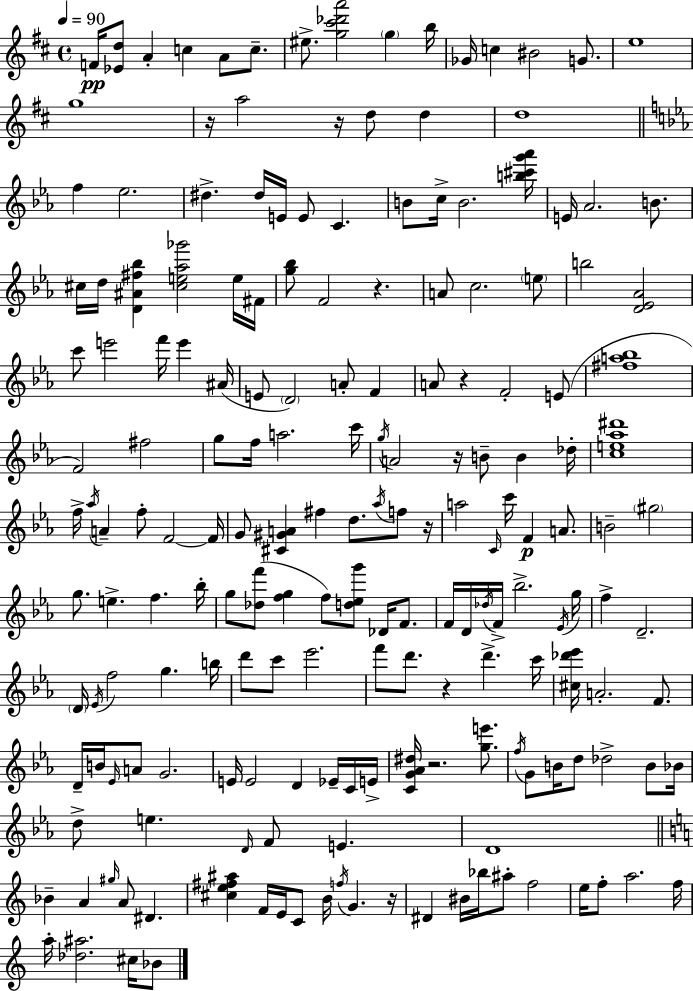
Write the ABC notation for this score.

X:1
T:
M:C
L:1/8
Q:1/4=90
K:D
!pp!=F/2 [_Ed] .A2 =c2 A !tenuto!=c3/2 | !accent!^e3/2 [gc'_d'a']4 g2 b/2 | _G/2 =c2 ^B4 =G3/2 | e8 |
g8 | z/2 a4 z/2 d d2 | d8 ||
K:Eb
f2 e6 | !accent!^d3 ^d/2 =E/2 =E C3 | =B !accent!c/2 =B6 [=b^c'g'a']/2 | =E/2 A6 =B3/2 |
^c/2 d/2 [D^A^fb]2 [^c=e_a_g']4 =e/2 ^F/2 | [gb] F4 z3 | =A c6 =e | =b4 [DEA]4 |
c' =e'4 f'/2 =e'2 (^A/2 | =E D4) .=A F2 | =A z2 .F4 (=E | [^f=ab]8 |
F4) ^f4 | g f/2 =a6 c'/2 | {/g/2} =A4 z/2 !tenuto!=B =B2 ._d/2 | [c=ea^d']8 |
!accent!f/2 {/a/2} !tenuto!=A2 .f F4- F/2 | G [^C^G=A]2 ^f2 d3/2 {/_a/2} =f z/2 | =a4 {C/2} c'/2 !p!F2 =A3/2 | !tenuto!=B4 ^g4 |
g3/2 !accent!=e3 f3 .b/2 | g ([_df'] [fg]2 f) [=deg'] _D/2 F3/2 | F/2 D/2 {/_d/2} !accent!F/2 !accent!b6 {/E/2} g/2 | !accent!f2 !tenuto!D6 |
D/2 {/E/2} f4 g3 =b/2 | d' c' e'6 | f' d'3/2 z2 !accent!d'3 c'/2 | [^c_d'e']/2 .=A6 F3/2 |
!tenuto!D/2 =B/2 {E/2} =A G6 | =E/2 =E4 D2 !tenuto!_E/2 C/2 !accent!=E/2 | [CGA^d]/2 z6 [g=e']3/2 | {/f/2} G =B/2 d !accent!_d4 =B _B/2 |
!accent!d =e3 {D/2} F =E3 | D8 ||
K:Am
!tenuto!_B2 A2 {^g/2} A ^D3 | [^ce^f^a]2 =F/2 E/2 =C B/2 {/=f/2} G3 z/2 | ^D2 ^B/2 _b/2 .^a f4 | e/2 .f a6 f/2 |
.a/2 [_d^a]6 ^c/2 _B |]